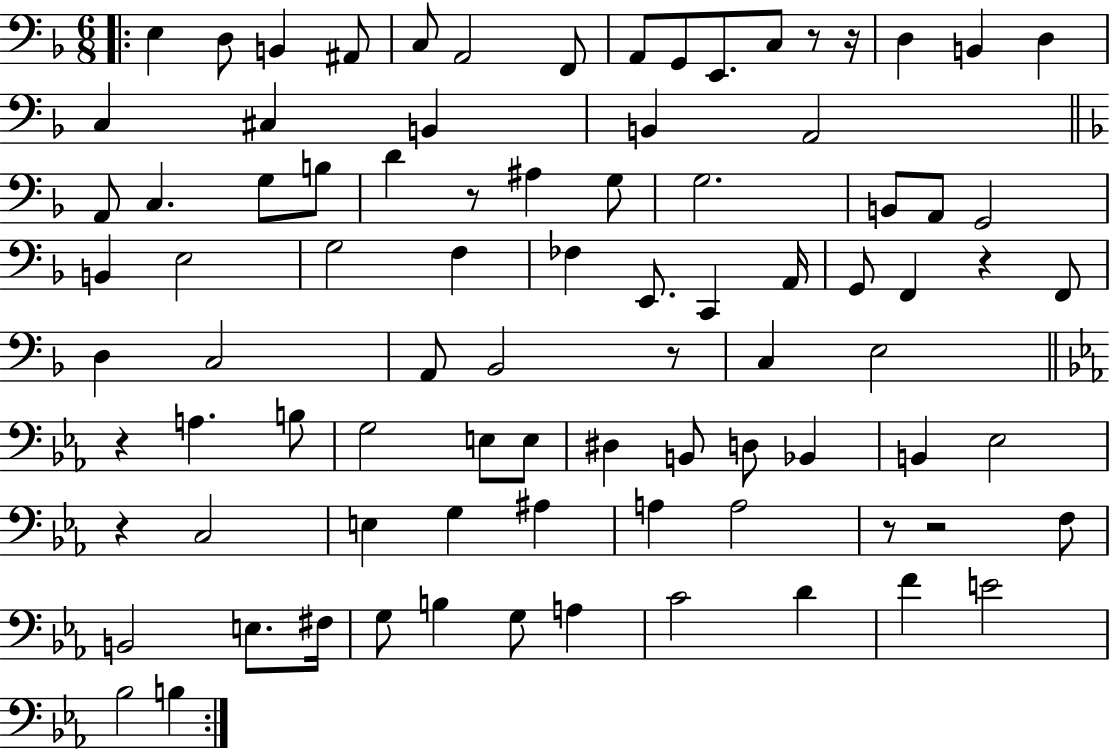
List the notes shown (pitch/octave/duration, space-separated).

E3/q D3/e B2/q A#2/e C3/e A2/h F2/e A2/e G2/e E2/e. C3/e R/e R/s D3/q B2/q D3/q C3/q C#3/q B2/q B2/q A2/h A2/e C3/q. G3/e B3/e D4/q R/e A#3/q G3/e G3/h. B2/e A2/e G2/h B2/q E3/h G3/h F3/q Fb3/q E2/e. C2/q A2/s G2/e F2/q R/q F2/e D3/q C3/h A2/e Bb2/h R/e C3/q E3/h R/q A3/q. B3/e G3/h E3/e E3/e D#3/q B2/e D3/e Bb2/q B2/q Eb3/h R/q C3/h E3/q G3/q A#3/q A3/q A3/h R/e R/h F3/e B2/h E3/e. F#3/s G3/e B3/q G3/e A3/q C4/h D4/q F4/q E4/h Bb3/h B3/q